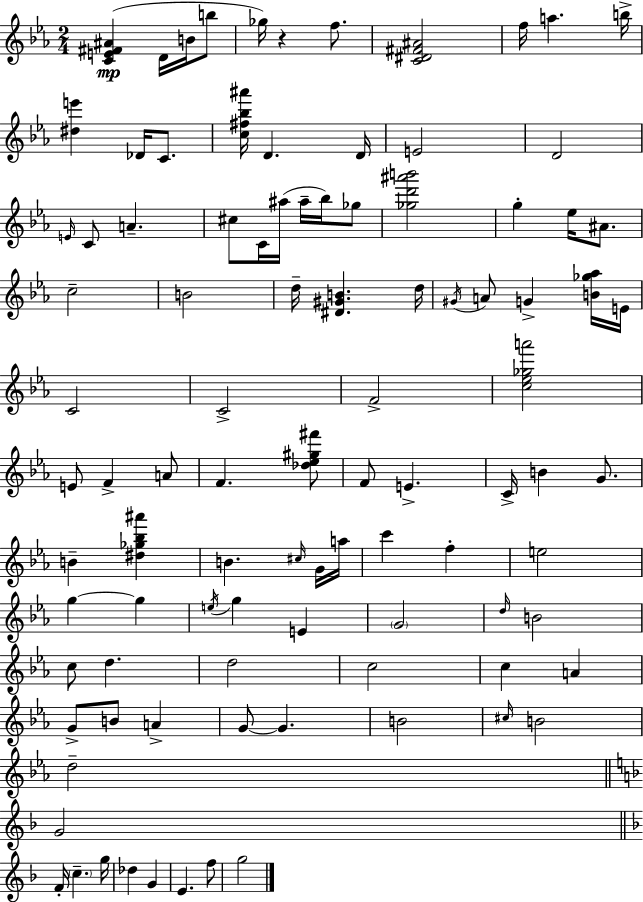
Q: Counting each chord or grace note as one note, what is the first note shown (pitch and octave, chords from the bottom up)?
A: [C4,E4,F#4,A#4]